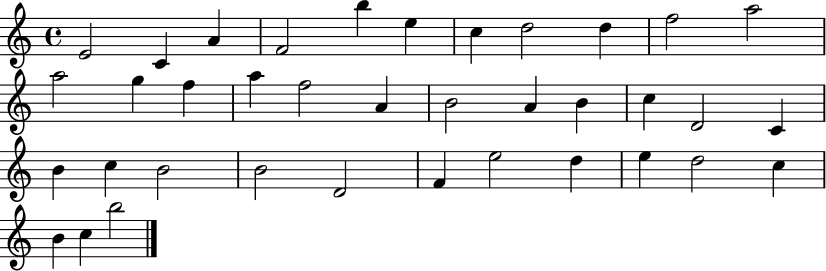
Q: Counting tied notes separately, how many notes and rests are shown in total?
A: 37